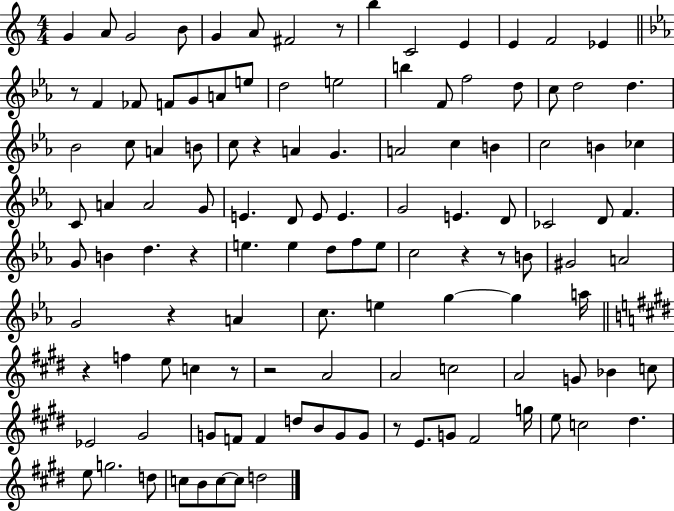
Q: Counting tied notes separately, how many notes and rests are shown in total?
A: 119